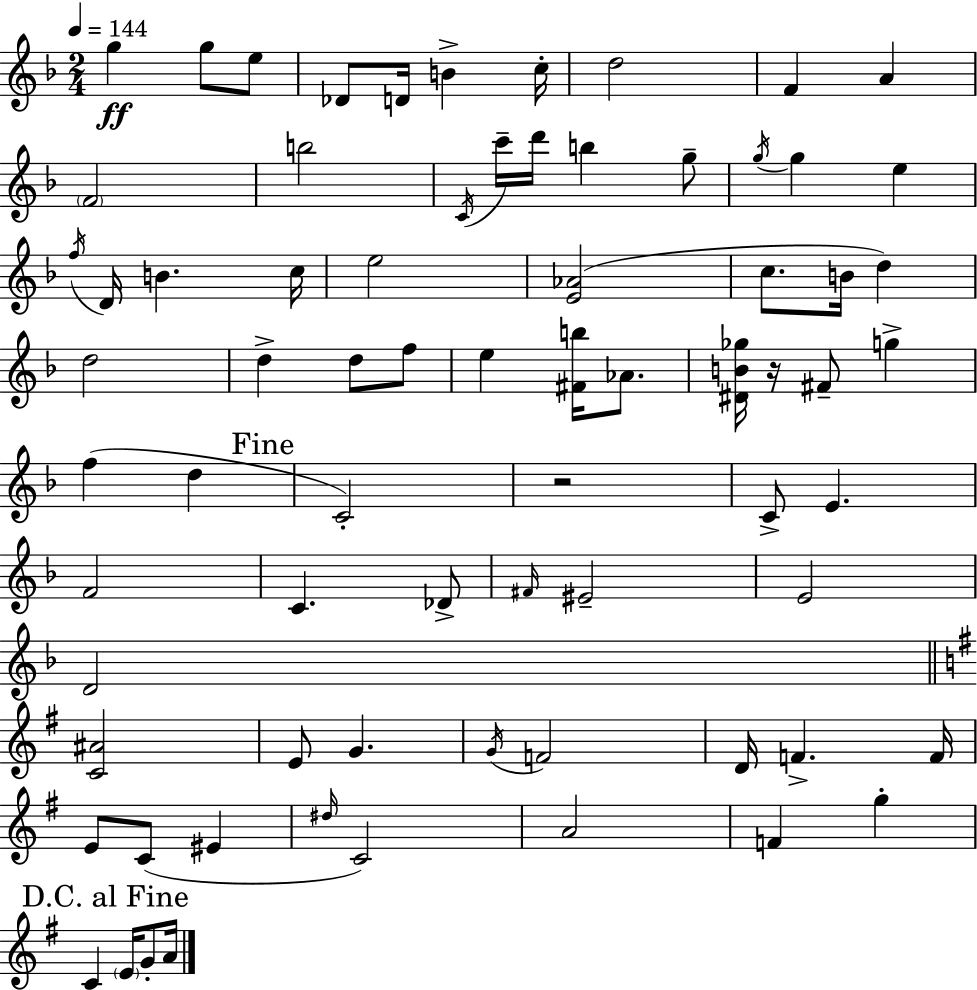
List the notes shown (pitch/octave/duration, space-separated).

G5/q G5/e E5/e Db4/e D4/s B4/q C5/s D5/h F4/q A4/q F4/h B5/h {C4/s} C6/s D6/s B5/q G5/e {G5/s} G5/q E5/q {F5/s} D4/s B4/q. C5/s E5/h [E4,Ab4]/h C5/e. B4/s D5/q D5/h D5/q D5/e F5/e E5/q [F#4,B5]/s Ab4/e. [D#4,B4,Gb5]/s R/s F#4/e G5/q F5/q D5/q C4/h R/h C4/e E4/q. F4/h C4/q. Db4/e {F#4/s} E#4/h E4/h D4/h [C4,A#4]/h E4/e G4/q. {G4/s} F4/h D4/s F4/q. F4/s E4/e C4/e E#4/q {D#5/s} C4/h A4/h F4/q G5/q C4/q E4/s G4/e A4/s